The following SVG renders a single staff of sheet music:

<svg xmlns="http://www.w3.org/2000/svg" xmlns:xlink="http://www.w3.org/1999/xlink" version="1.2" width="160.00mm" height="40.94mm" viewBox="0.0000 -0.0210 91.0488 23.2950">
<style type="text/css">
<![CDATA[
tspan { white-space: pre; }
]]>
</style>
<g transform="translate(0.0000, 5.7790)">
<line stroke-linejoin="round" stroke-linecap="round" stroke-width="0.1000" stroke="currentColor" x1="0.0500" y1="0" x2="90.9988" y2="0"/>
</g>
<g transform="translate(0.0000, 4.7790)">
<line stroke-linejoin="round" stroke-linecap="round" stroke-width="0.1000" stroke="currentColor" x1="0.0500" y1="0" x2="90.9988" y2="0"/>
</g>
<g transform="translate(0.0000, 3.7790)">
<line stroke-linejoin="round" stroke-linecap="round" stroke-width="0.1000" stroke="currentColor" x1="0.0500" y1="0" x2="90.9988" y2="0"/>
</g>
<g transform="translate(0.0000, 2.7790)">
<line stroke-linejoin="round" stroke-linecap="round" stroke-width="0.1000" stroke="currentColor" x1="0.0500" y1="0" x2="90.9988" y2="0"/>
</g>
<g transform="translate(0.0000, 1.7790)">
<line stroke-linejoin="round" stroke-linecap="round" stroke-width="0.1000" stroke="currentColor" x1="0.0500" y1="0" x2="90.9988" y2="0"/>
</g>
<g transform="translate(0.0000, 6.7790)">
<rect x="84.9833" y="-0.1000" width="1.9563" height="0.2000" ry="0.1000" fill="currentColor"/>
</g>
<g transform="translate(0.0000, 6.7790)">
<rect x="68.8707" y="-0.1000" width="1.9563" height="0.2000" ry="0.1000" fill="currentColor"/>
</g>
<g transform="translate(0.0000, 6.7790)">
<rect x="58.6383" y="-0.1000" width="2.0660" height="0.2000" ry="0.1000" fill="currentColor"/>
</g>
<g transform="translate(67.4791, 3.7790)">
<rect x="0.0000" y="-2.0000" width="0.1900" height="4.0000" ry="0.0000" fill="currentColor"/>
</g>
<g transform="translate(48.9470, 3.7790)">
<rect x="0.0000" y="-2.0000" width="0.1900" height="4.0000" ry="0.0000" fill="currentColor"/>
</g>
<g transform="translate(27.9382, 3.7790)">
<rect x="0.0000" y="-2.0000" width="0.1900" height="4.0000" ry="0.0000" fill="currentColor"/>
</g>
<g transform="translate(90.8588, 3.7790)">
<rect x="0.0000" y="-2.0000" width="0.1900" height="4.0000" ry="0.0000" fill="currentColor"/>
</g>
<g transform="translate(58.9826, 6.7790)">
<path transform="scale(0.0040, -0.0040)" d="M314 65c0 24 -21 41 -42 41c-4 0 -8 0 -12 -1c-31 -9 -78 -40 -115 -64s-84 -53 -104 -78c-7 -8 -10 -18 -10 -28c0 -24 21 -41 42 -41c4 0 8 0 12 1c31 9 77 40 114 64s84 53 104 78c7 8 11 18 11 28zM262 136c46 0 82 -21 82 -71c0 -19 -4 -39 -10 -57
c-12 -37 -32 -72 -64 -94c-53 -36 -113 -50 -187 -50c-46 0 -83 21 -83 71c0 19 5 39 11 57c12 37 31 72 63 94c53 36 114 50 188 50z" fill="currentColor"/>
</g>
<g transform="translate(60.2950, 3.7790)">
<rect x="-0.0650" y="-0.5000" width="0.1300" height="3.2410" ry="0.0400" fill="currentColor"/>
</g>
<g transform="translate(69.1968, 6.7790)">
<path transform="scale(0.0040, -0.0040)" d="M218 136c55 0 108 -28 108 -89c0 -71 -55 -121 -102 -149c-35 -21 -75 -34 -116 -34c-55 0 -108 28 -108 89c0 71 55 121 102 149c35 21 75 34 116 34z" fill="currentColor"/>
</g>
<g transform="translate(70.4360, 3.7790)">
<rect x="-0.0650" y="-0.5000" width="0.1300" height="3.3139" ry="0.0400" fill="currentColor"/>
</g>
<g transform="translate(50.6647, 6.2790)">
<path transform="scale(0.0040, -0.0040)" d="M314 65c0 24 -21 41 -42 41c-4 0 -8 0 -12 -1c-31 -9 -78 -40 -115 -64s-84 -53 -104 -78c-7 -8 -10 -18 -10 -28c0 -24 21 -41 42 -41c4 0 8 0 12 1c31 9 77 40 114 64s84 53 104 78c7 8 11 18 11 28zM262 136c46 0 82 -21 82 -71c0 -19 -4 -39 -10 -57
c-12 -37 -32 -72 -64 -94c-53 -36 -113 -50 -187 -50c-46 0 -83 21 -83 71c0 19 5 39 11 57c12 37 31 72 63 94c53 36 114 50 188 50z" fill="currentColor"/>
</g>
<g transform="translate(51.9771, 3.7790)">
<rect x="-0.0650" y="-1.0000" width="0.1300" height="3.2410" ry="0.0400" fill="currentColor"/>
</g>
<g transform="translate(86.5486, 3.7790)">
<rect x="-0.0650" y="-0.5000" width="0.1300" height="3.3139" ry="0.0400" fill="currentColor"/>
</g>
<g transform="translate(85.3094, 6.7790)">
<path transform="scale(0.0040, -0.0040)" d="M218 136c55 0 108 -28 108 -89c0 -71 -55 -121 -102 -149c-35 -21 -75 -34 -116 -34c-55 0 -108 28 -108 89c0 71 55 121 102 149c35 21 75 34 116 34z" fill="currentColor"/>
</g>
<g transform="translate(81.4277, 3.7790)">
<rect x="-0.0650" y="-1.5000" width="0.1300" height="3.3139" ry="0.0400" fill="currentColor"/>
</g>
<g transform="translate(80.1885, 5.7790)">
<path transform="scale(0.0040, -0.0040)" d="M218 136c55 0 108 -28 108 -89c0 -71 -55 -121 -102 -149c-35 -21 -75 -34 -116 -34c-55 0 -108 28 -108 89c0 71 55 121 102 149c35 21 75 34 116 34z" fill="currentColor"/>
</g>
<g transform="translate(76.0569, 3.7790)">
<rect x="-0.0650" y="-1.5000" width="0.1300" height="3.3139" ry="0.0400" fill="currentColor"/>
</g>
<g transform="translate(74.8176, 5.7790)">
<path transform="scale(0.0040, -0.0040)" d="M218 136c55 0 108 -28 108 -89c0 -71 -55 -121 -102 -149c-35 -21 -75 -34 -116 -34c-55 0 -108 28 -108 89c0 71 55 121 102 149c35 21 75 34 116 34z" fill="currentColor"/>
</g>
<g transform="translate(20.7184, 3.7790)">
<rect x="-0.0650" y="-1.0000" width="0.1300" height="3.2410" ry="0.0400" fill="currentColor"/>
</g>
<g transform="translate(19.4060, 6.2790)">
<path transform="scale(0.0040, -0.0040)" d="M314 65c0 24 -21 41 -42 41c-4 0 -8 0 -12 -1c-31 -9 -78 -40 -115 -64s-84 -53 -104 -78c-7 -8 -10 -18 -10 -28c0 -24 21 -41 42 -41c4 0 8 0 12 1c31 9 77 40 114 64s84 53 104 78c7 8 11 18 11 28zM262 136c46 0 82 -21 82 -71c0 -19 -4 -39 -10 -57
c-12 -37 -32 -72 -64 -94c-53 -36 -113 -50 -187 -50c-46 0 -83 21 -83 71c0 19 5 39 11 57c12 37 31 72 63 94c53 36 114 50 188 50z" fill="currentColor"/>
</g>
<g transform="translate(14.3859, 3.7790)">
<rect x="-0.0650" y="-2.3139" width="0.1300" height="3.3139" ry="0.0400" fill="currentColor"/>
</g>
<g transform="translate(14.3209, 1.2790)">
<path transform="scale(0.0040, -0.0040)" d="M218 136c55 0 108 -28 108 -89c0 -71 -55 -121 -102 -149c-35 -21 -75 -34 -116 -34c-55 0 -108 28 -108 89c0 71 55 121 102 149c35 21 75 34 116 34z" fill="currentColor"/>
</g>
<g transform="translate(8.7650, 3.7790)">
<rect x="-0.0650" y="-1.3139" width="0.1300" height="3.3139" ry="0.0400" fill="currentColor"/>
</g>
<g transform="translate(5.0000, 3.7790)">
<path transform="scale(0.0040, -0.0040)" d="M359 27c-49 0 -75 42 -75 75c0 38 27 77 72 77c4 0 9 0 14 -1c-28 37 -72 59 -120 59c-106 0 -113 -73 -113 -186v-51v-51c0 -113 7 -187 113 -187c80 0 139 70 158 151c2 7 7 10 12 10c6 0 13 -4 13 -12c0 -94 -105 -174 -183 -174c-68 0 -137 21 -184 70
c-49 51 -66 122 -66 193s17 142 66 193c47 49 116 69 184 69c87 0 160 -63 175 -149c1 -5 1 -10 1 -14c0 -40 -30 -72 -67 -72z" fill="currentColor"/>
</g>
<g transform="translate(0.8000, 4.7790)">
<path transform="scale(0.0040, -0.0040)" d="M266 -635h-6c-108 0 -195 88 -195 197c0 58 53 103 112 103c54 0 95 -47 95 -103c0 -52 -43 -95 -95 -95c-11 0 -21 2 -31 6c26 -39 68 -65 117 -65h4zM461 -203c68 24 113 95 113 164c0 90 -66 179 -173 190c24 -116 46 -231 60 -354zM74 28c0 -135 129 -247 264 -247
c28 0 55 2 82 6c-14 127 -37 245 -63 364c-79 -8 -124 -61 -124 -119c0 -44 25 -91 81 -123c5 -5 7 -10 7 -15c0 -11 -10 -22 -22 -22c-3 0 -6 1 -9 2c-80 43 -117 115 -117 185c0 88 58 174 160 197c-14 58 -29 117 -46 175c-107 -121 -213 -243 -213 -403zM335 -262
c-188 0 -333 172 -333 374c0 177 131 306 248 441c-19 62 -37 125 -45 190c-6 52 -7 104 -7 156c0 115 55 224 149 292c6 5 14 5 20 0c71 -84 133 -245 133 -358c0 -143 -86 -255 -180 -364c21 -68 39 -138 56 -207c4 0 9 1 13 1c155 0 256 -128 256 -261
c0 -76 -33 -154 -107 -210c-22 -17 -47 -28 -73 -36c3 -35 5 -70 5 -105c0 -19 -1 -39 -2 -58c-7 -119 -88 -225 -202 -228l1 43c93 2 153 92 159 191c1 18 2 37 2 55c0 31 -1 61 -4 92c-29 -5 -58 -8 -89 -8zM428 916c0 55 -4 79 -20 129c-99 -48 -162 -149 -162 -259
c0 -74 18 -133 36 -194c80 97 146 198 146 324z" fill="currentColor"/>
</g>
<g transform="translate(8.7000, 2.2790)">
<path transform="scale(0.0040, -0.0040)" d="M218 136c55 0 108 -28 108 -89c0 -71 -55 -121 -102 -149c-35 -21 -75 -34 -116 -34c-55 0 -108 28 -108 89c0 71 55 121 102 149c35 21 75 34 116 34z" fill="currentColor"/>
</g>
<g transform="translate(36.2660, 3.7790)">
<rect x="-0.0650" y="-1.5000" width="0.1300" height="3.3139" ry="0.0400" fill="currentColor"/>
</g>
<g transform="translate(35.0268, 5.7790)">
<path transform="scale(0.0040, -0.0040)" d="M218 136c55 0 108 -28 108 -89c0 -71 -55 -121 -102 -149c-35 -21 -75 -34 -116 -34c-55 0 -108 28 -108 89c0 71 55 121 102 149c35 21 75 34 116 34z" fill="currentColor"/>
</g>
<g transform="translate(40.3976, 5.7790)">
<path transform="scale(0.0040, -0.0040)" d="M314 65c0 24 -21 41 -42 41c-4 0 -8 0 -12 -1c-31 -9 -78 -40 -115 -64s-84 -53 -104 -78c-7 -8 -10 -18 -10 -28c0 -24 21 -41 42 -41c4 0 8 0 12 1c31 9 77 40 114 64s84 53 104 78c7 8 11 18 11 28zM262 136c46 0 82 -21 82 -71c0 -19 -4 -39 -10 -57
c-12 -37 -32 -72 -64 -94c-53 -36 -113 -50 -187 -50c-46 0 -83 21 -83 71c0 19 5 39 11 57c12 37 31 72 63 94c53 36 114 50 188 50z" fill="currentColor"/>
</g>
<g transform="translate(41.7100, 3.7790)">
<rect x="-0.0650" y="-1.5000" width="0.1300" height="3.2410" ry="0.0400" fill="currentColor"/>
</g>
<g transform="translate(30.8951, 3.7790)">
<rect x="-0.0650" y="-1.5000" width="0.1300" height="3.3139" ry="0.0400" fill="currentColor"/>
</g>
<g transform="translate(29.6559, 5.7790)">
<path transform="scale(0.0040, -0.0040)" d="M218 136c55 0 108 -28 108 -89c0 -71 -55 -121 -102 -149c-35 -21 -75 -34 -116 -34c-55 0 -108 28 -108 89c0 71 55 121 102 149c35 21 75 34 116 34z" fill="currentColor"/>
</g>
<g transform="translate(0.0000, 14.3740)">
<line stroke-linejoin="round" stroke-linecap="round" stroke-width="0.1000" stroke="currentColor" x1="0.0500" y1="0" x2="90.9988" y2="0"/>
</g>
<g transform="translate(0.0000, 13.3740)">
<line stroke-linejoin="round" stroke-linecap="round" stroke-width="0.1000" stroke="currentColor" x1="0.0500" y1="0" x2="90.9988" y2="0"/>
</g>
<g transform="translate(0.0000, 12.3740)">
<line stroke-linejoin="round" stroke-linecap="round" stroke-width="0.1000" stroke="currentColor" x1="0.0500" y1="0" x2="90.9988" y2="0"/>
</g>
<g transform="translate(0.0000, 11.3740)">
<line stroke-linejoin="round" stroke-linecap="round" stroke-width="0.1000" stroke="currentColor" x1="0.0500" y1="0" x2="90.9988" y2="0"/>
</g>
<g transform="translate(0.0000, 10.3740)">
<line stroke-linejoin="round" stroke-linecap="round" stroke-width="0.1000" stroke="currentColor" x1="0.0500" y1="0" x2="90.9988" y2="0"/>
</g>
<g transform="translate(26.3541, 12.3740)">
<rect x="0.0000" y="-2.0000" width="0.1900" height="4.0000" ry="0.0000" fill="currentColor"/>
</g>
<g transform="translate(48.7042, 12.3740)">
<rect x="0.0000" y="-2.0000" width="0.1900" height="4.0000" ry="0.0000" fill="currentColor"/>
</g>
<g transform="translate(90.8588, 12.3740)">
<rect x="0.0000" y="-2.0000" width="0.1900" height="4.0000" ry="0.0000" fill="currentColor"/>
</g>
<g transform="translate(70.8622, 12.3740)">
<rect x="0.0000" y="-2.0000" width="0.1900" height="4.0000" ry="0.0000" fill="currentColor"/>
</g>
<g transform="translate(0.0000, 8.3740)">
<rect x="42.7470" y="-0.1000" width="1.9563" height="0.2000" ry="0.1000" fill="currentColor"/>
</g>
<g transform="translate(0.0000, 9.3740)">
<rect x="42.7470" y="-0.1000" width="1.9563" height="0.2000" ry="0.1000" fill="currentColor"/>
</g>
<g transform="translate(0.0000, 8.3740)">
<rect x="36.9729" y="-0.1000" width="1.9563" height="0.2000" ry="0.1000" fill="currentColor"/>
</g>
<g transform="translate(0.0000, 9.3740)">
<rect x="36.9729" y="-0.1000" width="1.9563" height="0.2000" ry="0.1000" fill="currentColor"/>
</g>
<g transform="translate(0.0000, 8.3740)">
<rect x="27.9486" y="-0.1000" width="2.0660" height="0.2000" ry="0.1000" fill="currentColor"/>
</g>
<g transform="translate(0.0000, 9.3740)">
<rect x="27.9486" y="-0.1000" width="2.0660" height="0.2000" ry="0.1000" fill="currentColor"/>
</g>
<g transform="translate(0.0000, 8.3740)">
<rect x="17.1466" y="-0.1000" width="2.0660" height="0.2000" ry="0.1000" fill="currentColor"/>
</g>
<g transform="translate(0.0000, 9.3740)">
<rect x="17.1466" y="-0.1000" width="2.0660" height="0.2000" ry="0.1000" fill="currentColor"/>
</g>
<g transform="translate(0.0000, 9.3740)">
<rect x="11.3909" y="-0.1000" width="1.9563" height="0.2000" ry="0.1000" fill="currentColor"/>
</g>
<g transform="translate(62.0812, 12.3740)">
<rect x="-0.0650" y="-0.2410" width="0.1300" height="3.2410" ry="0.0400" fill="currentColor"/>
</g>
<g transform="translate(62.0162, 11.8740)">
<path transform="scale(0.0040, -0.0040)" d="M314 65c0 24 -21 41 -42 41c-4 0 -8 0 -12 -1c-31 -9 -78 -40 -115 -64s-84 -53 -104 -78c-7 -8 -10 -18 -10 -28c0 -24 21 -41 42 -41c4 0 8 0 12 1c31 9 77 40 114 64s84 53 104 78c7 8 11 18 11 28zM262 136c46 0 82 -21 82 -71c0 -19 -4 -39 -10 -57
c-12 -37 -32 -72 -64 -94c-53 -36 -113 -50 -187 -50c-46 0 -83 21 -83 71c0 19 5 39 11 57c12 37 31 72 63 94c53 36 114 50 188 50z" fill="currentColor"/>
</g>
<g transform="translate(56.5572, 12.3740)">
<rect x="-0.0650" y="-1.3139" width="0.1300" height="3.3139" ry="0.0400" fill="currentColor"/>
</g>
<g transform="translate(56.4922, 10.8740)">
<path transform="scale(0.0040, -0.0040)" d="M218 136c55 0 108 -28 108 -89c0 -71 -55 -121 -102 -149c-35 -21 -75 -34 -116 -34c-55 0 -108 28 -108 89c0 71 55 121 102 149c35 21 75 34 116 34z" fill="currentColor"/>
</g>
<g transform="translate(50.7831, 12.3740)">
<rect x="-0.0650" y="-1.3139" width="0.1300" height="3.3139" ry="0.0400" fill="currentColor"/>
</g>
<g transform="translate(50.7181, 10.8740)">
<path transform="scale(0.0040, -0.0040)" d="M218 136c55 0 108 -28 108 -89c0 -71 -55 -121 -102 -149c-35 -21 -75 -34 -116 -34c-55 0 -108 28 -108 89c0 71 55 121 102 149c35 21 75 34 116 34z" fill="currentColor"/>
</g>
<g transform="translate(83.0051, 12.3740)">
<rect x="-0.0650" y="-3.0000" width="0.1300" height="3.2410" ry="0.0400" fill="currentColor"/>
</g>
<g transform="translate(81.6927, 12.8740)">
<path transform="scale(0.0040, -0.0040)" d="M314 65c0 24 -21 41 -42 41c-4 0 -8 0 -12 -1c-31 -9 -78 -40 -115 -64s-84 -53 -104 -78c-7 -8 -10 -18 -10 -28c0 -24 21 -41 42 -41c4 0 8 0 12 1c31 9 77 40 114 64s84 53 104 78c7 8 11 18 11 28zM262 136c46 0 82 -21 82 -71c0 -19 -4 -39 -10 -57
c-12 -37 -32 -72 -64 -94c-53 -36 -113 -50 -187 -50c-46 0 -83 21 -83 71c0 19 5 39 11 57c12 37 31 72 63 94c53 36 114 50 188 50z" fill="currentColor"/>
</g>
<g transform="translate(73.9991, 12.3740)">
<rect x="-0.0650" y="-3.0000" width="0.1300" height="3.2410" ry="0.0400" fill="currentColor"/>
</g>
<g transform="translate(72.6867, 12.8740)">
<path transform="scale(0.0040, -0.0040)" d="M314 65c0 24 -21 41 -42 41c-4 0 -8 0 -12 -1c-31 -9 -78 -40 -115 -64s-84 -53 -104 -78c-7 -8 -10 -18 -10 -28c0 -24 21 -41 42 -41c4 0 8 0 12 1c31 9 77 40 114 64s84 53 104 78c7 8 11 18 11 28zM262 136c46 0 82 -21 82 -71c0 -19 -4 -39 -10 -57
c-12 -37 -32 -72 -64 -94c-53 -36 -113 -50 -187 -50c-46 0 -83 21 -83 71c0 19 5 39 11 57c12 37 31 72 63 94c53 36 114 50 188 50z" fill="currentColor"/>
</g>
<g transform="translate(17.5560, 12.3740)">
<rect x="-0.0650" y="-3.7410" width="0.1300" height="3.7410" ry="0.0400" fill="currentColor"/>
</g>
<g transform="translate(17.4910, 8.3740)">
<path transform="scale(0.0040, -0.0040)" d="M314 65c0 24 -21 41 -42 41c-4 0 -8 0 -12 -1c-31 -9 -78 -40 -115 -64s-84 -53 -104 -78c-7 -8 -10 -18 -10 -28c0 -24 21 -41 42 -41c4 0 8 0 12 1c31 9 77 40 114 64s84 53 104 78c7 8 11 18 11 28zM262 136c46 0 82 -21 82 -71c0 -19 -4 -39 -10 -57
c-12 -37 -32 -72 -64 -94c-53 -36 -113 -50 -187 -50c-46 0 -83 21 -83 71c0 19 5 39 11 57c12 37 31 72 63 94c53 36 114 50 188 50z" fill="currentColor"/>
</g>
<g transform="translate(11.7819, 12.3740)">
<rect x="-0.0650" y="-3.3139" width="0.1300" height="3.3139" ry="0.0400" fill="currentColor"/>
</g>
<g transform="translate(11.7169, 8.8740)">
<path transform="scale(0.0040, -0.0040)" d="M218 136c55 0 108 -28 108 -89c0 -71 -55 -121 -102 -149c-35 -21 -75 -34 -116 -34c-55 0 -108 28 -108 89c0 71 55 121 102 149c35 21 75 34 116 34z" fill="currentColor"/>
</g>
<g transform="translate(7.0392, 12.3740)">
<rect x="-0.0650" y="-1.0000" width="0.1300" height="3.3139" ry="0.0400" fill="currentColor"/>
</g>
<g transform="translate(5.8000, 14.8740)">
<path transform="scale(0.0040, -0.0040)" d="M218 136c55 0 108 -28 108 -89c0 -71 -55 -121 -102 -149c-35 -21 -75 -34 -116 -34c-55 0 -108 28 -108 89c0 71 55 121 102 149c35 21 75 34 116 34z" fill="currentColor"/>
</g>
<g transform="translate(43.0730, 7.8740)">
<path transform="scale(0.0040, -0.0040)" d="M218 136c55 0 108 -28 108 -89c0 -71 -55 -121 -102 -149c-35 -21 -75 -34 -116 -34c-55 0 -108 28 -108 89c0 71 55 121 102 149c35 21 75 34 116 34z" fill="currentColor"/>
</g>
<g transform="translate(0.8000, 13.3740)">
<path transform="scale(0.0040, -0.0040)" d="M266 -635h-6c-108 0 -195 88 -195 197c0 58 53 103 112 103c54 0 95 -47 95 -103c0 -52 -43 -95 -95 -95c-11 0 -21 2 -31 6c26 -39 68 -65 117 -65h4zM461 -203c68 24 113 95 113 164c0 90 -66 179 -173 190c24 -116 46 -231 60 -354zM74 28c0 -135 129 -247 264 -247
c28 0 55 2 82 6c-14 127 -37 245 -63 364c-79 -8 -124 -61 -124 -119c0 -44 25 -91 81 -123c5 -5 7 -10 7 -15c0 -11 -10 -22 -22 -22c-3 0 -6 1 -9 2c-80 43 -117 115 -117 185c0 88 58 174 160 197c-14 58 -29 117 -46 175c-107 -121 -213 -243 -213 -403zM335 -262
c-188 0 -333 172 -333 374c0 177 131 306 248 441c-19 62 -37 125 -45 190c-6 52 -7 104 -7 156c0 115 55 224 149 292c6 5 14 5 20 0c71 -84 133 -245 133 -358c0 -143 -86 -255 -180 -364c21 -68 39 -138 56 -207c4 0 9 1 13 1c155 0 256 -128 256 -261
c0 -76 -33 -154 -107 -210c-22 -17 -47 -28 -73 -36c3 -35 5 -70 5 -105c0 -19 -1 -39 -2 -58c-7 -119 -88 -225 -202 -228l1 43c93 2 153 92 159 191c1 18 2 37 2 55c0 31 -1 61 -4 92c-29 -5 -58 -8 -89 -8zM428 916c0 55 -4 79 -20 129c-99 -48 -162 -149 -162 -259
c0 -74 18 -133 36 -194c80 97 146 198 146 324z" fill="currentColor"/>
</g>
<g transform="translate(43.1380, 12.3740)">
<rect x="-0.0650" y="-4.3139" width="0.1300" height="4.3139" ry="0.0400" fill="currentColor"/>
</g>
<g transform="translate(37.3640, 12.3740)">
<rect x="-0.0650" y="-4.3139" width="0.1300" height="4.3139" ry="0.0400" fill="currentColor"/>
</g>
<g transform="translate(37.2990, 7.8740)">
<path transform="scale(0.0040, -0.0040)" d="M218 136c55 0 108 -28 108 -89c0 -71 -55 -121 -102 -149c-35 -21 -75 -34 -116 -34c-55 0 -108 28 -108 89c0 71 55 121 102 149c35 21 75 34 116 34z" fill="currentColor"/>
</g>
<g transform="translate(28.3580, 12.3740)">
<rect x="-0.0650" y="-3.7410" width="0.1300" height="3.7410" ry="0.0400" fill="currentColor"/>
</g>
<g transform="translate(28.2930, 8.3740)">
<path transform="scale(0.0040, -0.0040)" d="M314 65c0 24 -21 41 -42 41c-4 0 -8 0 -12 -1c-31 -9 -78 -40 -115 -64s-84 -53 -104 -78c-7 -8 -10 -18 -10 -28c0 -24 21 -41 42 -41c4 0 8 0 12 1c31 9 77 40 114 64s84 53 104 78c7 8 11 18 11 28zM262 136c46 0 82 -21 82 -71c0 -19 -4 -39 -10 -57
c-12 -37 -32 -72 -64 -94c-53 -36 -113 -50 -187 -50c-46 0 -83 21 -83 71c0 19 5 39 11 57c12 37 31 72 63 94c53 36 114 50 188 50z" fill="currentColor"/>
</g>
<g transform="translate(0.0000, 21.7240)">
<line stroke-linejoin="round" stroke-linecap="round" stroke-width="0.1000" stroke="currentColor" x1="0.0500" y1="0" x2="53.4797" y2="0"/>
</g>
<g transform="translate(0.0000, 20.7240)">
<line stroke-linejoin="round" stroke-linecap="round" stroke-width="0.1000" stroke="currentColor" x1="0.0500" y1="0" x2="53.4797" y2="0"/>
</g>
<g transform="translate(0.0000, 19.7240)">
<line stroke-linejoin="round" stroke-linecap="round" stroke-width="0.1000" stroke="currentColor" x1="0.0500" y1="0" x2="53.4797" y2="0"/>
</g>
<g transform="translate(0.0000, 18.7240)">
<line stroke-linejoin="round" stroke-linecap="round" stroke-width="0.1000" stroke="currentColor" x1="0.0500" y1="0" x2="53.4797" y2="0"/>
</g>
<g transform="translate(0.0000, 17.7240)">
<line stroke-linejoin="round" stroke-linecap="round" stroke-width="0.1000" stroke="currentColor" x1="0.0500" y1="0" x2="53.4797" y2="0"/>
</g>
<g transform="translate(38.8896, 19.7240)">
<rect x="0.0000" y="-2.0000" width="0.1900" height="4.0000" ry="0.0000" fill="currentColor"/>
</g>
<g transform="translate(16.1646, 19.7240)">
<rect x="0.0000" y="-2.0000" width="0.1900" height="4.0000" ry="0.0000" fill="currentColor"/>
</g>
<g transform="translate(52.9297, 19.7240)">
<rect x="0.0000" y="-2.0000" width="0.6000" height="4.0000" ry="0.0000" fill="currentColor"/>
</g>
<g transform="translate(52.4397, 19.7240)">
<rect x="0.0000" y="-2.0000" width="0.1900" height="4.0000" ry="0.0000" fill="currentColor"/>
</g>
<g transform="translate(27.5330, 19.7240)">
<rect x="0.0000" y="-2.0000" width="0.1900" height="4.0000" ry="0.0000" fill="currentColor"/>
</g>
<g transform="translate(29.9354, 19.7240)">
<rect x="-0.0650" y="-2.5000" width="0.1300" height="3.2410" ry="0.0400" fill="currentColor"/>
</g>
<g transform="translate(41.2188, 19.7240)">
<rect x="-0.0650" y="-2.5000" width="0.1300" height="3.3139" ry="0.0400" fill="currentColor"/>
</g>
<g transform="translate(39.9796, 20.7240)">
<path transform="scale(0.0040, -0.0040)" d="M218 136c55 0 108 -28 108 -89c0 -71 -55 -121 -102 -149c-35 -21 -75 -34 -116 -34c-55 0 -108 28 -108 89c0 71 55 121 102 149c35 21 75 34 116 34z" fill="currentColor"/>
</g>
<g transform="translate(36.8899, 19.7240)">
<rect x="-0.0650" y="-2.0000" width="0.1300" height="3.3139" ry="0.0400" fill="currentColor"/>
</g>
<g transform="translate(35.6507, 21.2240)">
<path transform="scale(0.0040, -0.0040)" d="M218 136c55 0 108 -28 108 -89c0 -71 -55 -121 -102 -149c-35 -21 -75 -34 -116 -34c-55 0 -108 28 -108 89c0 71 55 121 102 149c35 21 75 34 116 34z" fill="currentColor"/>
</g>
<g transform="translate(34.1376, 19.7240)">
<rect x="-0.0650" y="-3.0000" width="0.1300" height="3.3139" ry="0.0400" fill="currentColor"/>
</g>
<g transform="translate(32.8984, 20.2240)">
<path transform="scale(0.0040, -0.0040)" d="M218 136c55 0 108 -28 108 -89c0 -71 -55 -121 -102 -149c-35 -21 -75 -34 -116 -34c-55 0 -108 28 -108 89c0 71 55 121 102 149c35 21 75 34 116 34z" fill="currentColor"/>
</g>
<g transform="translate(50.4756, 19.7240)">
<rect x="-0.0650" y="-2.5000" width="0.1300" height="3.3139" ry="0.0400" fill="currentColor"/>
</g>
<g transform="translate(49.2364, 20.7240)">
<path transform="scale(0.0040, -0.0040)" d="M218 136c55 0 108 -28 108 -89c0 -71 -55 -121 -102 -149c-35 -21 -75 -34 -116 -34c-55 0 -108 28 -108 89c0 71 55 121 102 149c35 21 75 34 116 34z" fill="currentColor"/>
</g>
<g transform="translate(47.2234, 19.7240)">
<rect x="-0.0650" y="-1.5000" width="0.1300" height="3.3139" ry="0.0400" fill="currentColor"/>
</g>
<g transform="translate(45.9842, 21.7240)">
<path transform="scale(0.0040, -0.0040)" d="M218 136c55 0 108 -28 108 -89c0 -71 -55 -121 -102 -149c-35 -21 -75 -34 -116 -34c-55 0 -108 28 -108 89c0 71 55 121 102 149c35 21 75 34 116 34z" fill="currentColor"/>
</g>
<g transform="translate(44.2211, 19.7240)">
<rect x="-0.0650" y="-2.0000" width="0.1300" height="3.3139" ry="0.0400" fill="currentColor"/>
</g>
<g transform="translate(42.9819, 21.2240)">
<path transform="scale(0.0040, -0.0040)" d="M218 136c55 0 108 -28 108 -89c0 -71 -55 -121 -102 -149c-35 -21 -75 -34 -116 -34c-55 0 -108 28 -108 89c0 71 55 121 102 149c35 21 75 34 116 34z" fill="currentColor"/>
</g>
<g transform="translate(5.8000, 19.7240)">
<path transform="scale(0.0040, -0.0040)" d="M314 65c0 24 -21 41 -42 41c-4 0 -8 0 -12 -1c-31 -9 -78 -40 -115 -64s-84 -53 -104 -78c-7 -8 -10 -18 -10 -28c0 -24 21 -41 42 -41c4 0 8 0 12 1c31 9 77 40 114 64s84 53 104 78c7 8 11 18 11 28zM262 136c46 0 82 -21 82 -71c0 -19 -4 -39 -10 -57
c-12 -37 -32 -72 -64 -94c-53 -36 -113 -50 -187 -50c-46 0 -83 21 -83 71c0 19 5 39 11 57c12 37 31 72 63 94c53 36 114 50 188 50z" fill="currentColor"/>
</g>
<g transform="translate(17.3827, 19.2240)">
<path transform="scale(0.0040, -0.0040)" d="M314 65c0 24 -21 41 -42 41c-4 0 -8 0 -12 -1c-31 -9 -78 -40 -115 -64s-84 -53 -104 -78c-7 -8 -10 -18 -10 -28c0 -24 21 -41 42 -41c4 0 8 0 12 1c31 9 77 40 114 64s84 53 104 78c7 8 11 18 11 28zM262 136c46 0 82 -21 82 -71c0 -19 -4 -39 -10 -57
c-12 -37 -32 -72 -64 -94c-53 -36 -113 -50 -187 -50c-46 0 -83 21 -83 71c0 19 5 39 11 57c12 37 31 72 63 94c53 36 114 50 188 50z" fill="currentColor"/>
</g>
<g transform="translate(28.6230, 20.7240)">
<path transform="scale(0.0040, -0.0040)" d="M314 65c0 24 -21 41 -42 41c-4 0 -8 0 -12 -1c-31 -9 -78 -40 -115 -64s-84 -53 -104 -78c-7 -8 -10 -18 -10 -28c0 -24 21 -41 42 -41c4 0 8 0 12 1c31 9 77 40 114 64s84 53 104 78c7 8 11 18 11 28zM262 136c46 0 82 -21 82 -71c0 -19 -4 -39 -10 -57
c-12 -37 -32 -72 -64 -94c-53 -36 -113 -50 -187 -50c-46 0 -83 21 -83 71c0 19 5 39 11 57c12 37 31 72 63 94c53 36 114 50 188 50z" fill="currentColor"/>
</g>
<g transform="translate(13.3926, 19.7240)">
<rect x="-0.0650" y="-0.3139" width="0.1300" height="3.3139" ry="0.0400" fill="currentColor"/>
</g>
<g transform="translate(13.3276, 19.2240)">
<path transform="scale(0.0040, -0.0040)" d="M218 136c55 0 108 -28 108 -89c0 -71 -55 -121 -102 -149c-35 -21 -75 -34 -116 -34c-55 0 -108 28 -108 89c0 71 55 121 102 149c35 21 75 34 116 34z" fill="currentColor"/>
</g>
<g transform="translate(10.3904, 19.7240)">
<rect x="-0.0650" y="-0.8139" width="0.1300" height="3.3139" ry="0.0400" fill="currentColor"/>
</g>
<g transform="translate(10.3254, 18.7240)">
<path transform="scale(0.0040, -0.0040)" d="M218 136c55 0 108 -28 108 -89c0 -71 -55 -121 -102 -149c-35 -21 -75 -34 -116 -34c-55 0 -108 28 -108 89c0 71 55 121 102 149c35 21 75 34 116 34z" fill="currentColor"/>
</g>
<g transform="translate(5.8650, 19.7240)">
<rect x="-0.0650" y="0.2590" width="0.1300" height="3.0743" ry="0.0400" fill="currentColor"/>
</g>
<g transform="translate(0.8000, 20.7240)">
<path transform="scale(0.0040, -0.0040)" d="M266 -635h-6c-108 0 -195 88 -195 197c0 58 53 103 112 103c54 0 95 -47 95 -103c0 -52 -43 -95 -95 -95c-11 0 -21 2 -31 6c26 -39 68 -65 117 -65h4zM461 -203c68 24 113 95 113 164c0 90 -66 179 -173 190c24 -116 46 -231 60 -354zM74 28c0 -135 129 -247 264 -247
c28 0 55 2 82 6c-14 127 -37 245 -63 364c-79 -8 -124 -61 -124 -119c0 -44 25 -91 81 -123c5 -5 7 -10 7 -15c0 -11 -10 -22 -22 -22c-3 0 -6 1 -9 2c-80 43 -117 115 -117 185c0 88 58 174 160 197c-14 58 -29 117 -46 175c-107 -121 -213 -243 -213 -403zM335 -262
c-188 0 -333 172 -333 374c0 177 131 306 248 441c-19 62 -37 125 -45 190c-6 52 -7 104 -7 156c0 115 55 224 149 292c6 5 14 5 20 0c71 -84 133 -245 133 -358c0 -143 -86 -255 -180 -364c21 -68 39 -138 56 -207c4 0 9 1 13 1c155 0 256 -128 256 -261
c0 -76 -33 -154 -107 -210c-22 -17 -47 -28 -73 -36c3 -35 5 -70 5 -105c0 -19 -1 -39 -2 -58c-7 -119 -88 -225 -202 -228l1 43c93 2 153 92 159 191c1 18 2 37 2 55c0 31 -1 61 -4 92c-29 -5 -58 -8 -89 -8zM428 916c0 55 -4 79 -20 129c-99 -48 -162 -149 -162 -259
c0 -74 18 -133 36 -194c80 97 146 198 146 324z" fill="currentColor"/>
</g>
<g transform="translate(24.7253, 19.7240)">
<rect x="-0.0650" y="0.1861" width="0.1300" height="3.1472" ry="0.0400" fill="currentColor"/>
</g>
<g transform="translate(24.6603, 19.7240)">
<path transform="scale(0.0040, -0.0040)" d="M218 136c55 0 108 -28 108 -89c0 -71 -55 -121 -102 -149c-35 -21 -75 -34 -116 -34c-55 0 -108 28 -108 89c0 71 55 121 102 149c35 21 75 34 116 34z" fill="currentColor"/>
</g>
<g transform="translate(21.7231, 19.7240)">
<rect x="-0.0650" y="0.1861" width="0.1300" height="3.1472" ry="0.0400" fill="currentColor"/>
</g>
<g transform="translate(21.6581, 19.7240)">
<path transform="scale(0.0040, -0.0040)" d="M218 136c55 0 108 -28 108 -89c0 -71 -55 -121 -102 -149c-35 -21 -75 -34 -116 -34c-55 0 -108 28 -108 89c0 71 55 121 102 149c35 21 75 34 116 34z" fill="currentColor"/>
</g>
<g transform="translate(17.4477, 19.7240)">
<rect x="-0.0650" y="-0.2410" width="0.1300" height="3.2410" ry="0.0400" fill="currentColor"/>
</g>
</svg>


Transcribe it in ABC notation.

X:1
T:
M:C
L:1/8
K:C
e2 g2 D4 | E2 E2 E4 | D4 C4 | C2 E2 E2 C2 |
D2 b2 c'4 | c'4 d'2 d'2 | e2 e2 c4 | A4 A4 |
B4 d2 c2 | c4 B2 B2 | G4 A2 F2 | G2 F2 E2 G2 |]